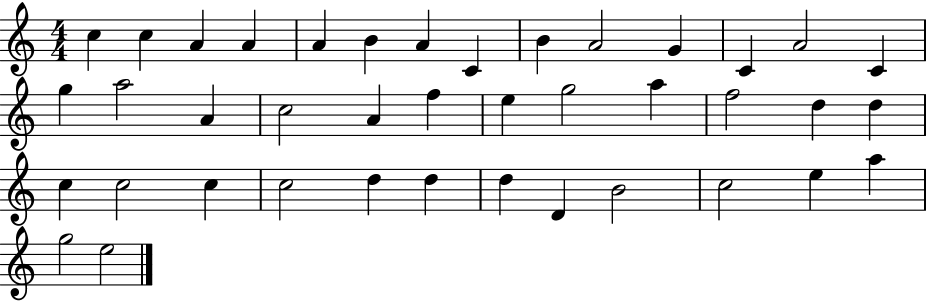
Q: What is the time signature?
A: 4/4